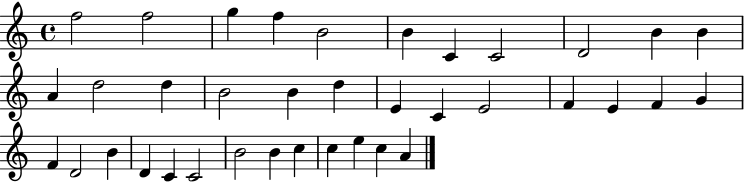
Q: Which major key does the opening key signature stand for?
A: C major